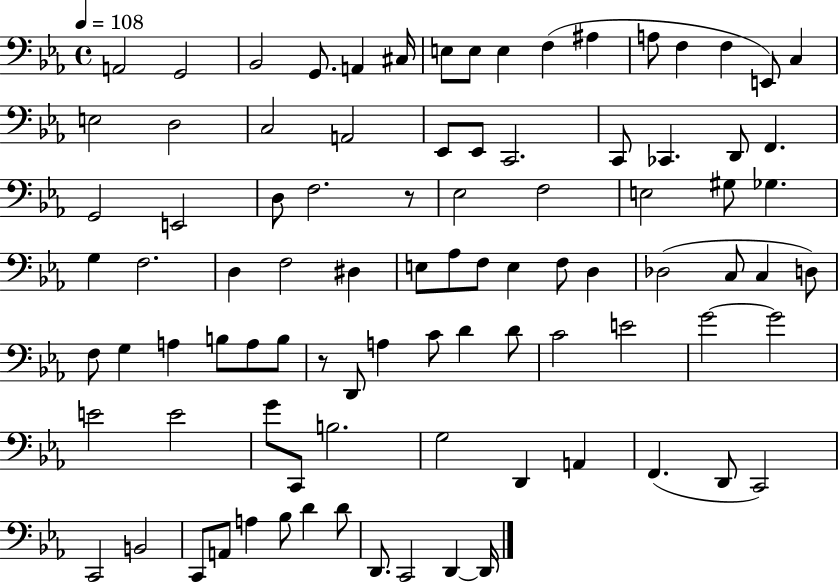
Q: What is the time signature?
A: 4/4